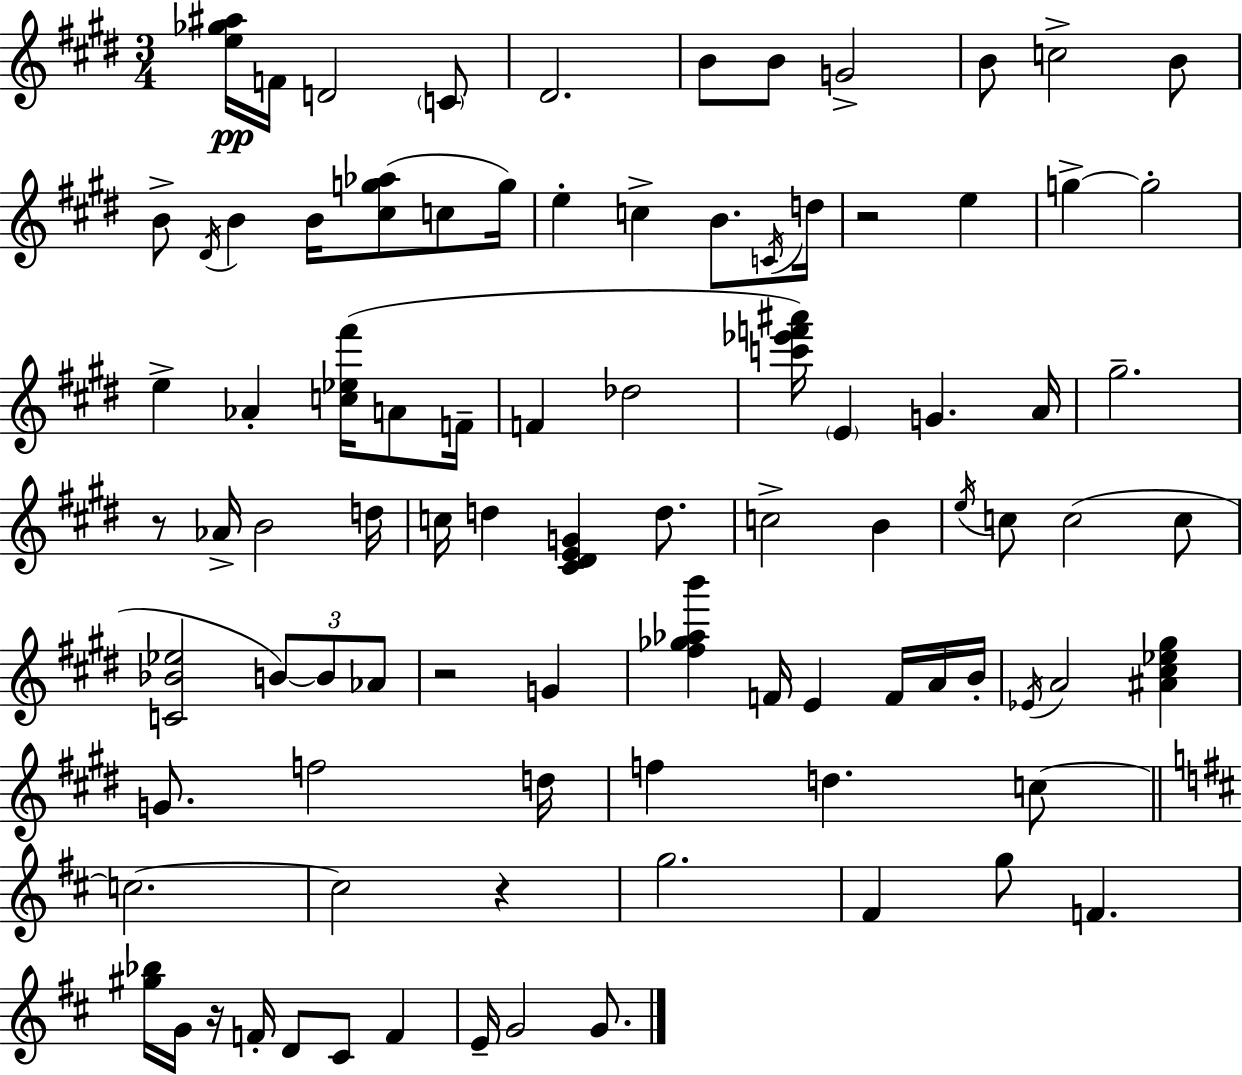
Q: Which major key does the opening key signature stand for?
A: E major